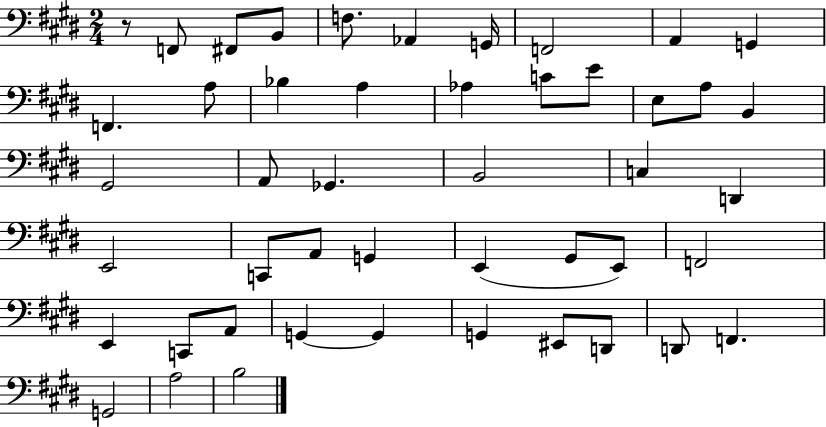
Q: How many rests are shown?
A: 1